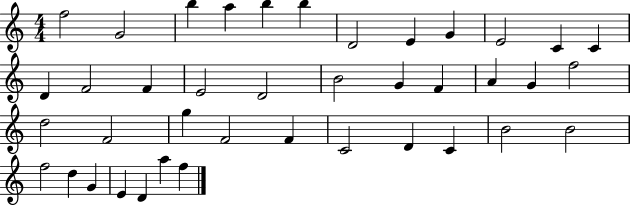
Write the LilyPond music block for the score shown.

{
  \clef treble
  \numericTimeSignature
  \time 4/4
  \key c \major
  f''2 g'2 | b''4 a''4 b''4 b''4 | d'2 e'4 g'4 | e'2 c'4 c'4 | \break d'4 f'2 f'4 | e'2 d'2 | b'2 g'4 f'4 | a'4 g'4 f''2 | \break d''2 f'2 | g''4 f'2 f'4 | c'2 d'4 c'4 | b'2 b'2 | \break f''2 d''4 g'4 | e'4 d'4 a''4 f''4 | \bar "|."
}